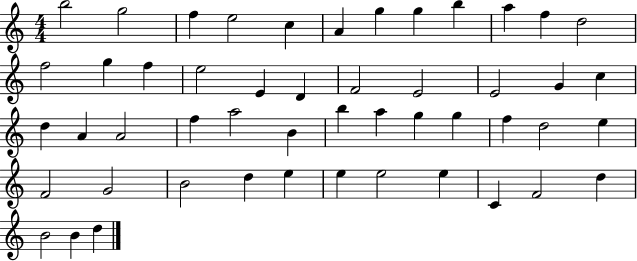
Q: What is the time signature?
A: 4/4